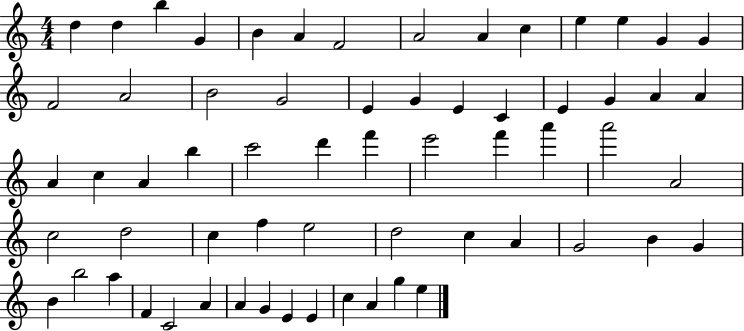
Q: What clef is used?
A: treble